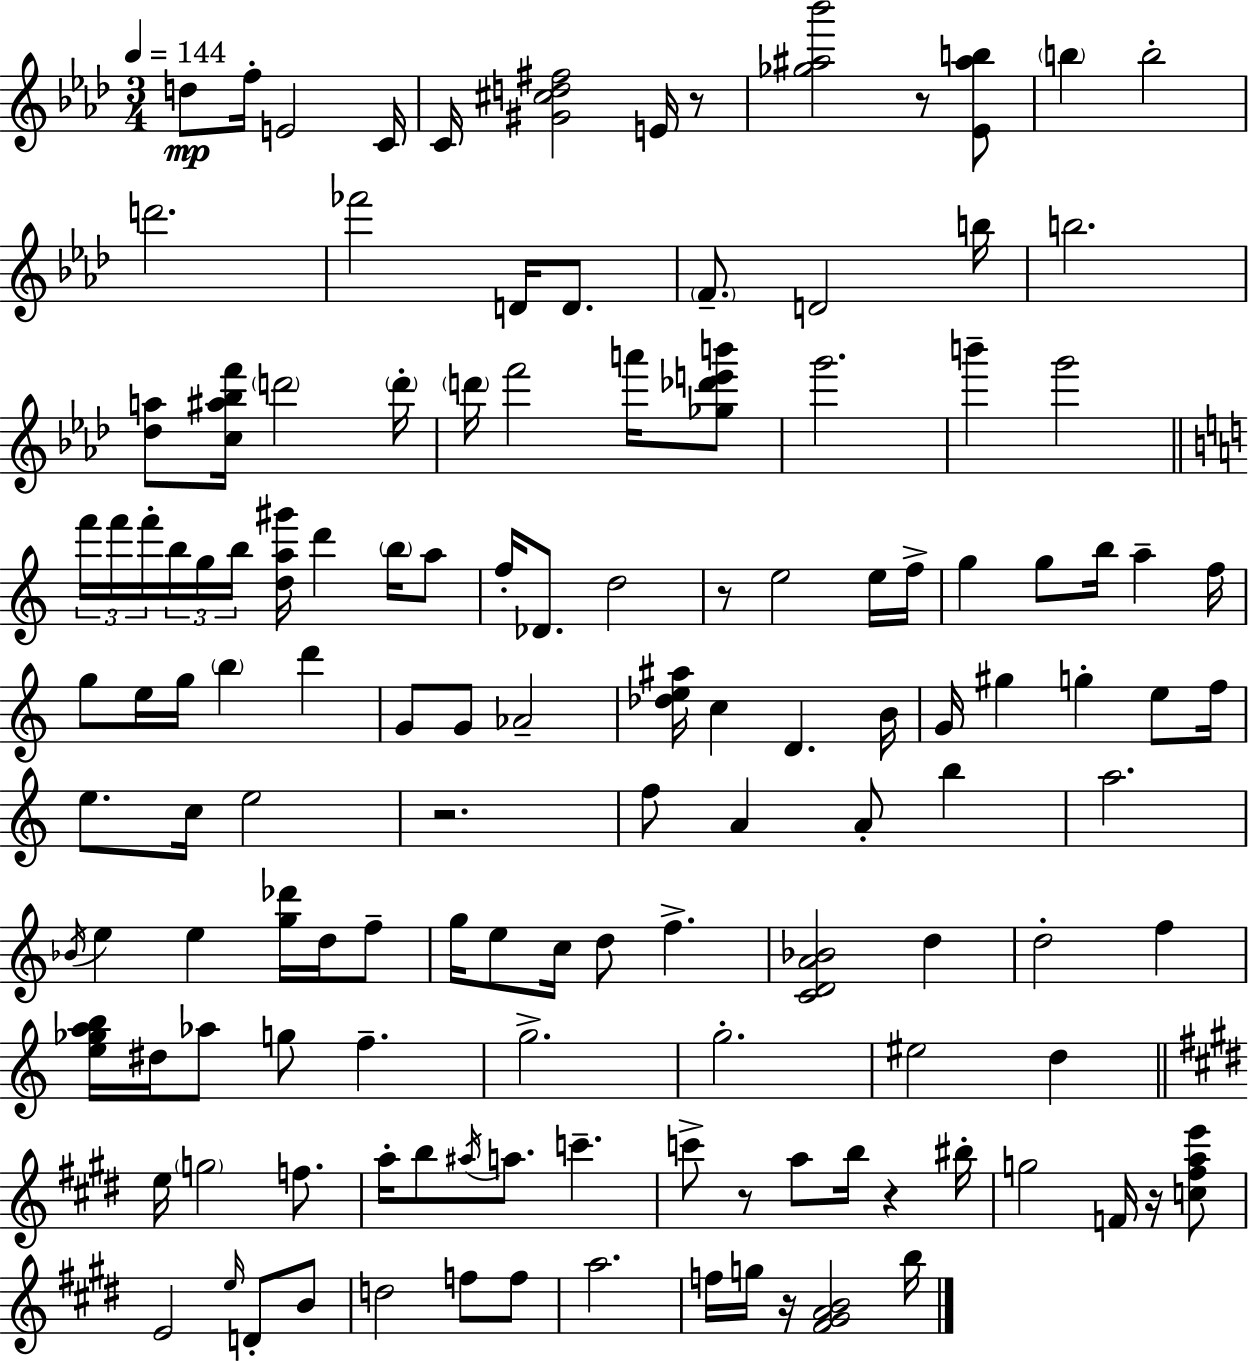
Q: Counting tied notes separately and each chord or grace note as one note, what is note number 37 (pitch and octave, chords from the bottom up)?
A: [D5,A5,G#6]